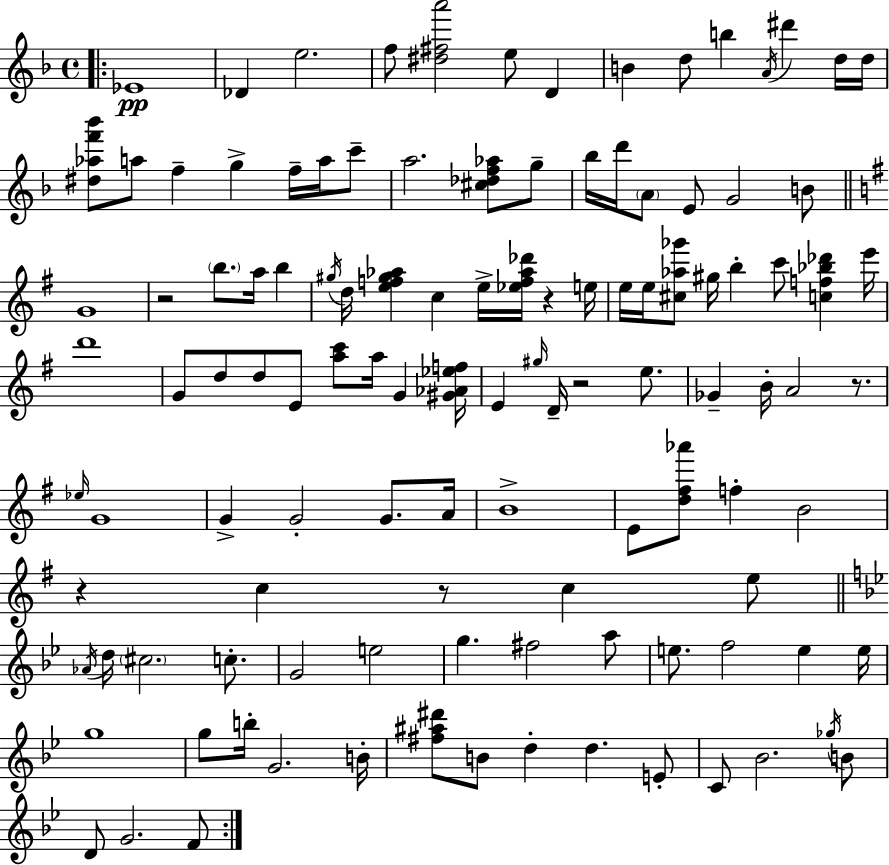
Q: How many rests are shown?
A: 6